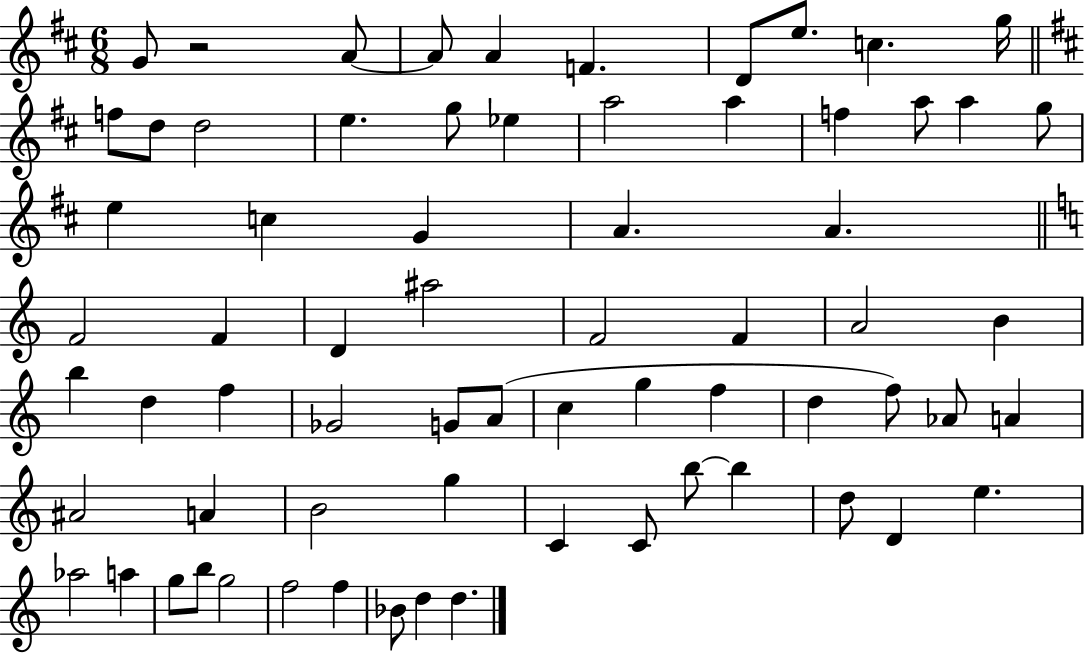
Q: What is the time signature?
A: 6/8